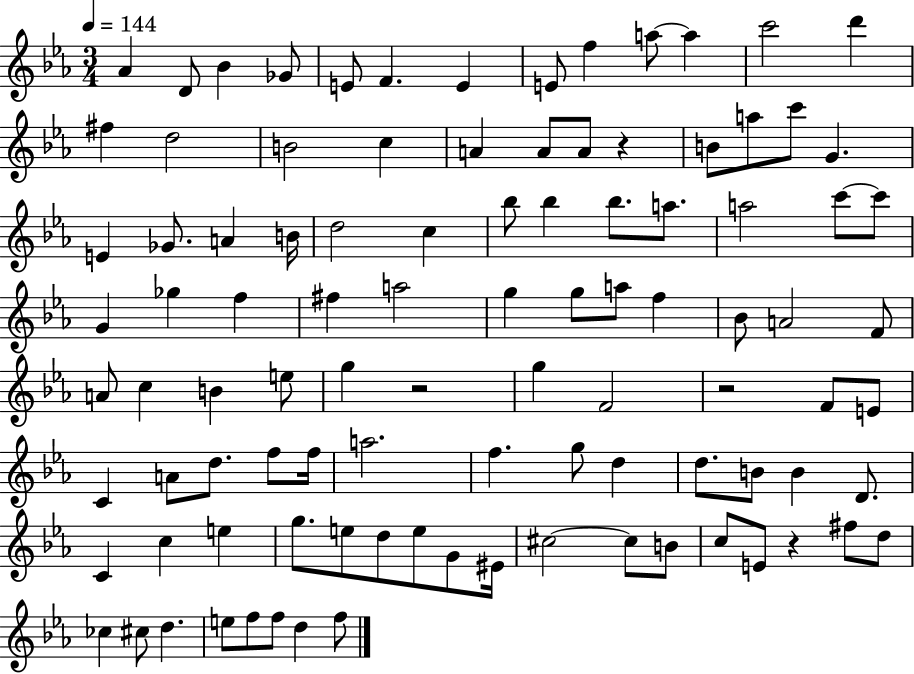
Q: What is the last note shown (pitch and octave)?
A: F5